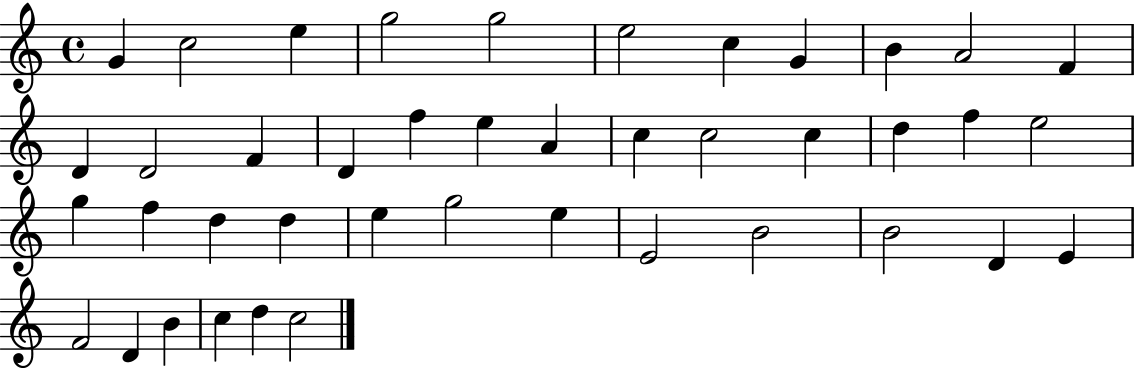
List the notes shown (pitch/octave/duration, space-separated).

G4/q C5/h E5/q G5/h G5/h E5/h C5/q G4/q B4/q A4/h F4/q D4/q D4/h F4/q D4/q F5/q E5/q A4/q C5/q C5/h C5/q D5/q F5/q E5/h G5/q F5/q D5/q D5/q E5/q G5/h E5/q E4/h B4/h B4/h D4/q E4/q F4/h D4/q B4/q C5/q D5/q C5/h